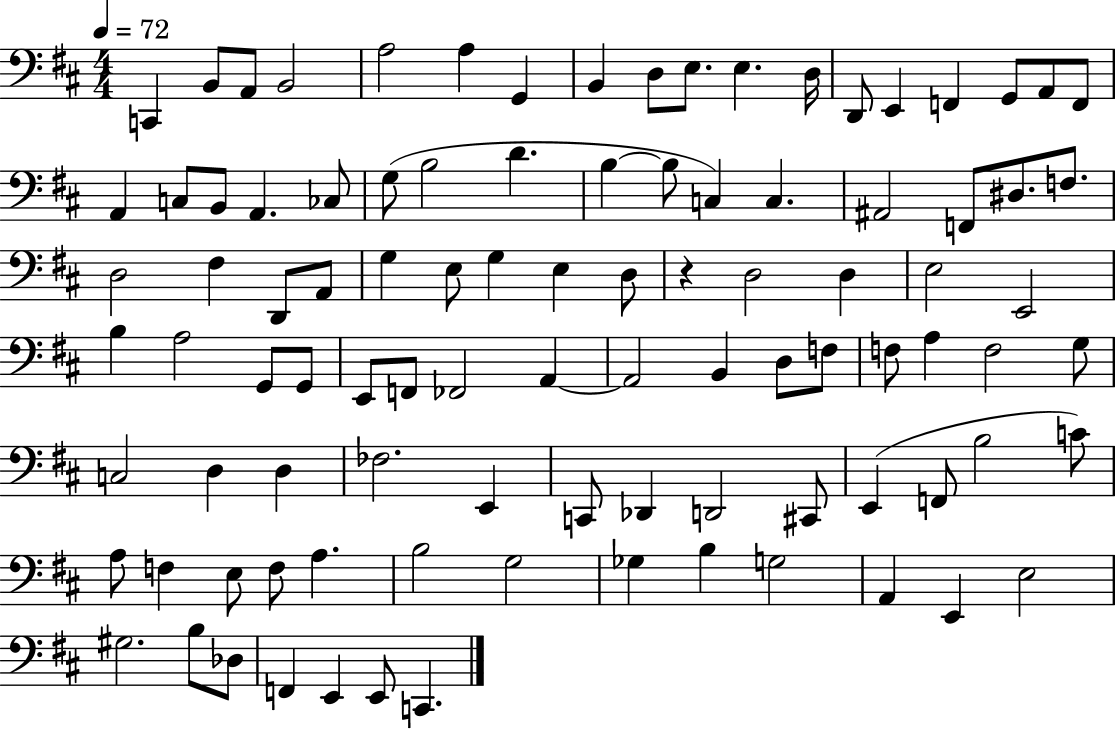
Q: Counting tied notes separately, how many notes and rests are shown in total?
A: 97